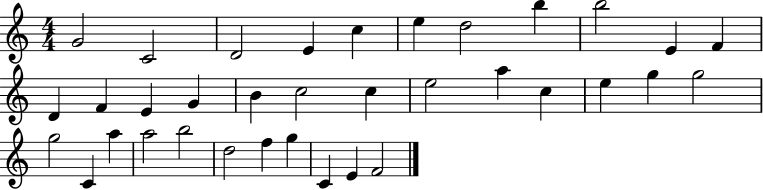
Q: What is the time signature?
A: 4/4